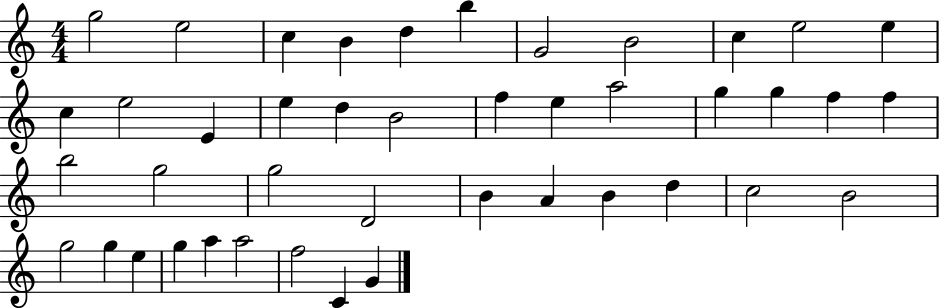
G5/h E5/h C5/q B4/q D5/q B5/q G4/h B4/h C5/q E5/h E5/q C5/q E5/h E4/q E5/q D5/q B4/h F5/q E5/q A5/h G5/q G5/q F5/q F5/q B5/h G5/h G5/h D4/h B4/q A4/q B4/q D5/q C5/h B4/h G5/h G5/q E5/q G5/q A5/q A5/h F5/h C4/q G4/q